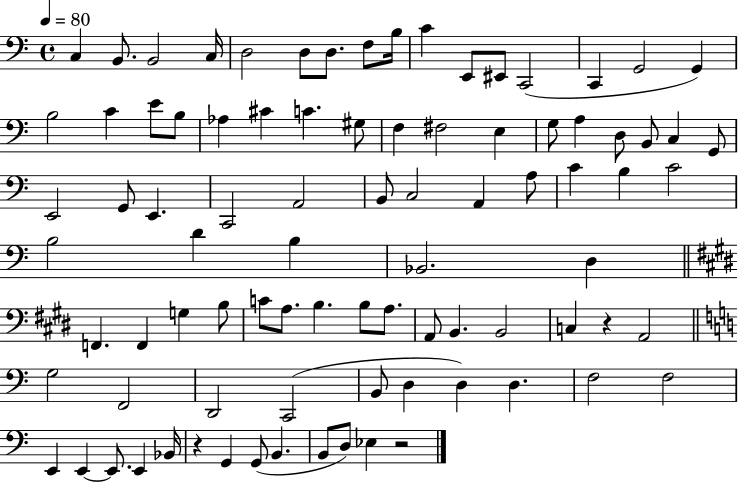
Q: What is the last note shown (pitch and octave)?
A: Eb3